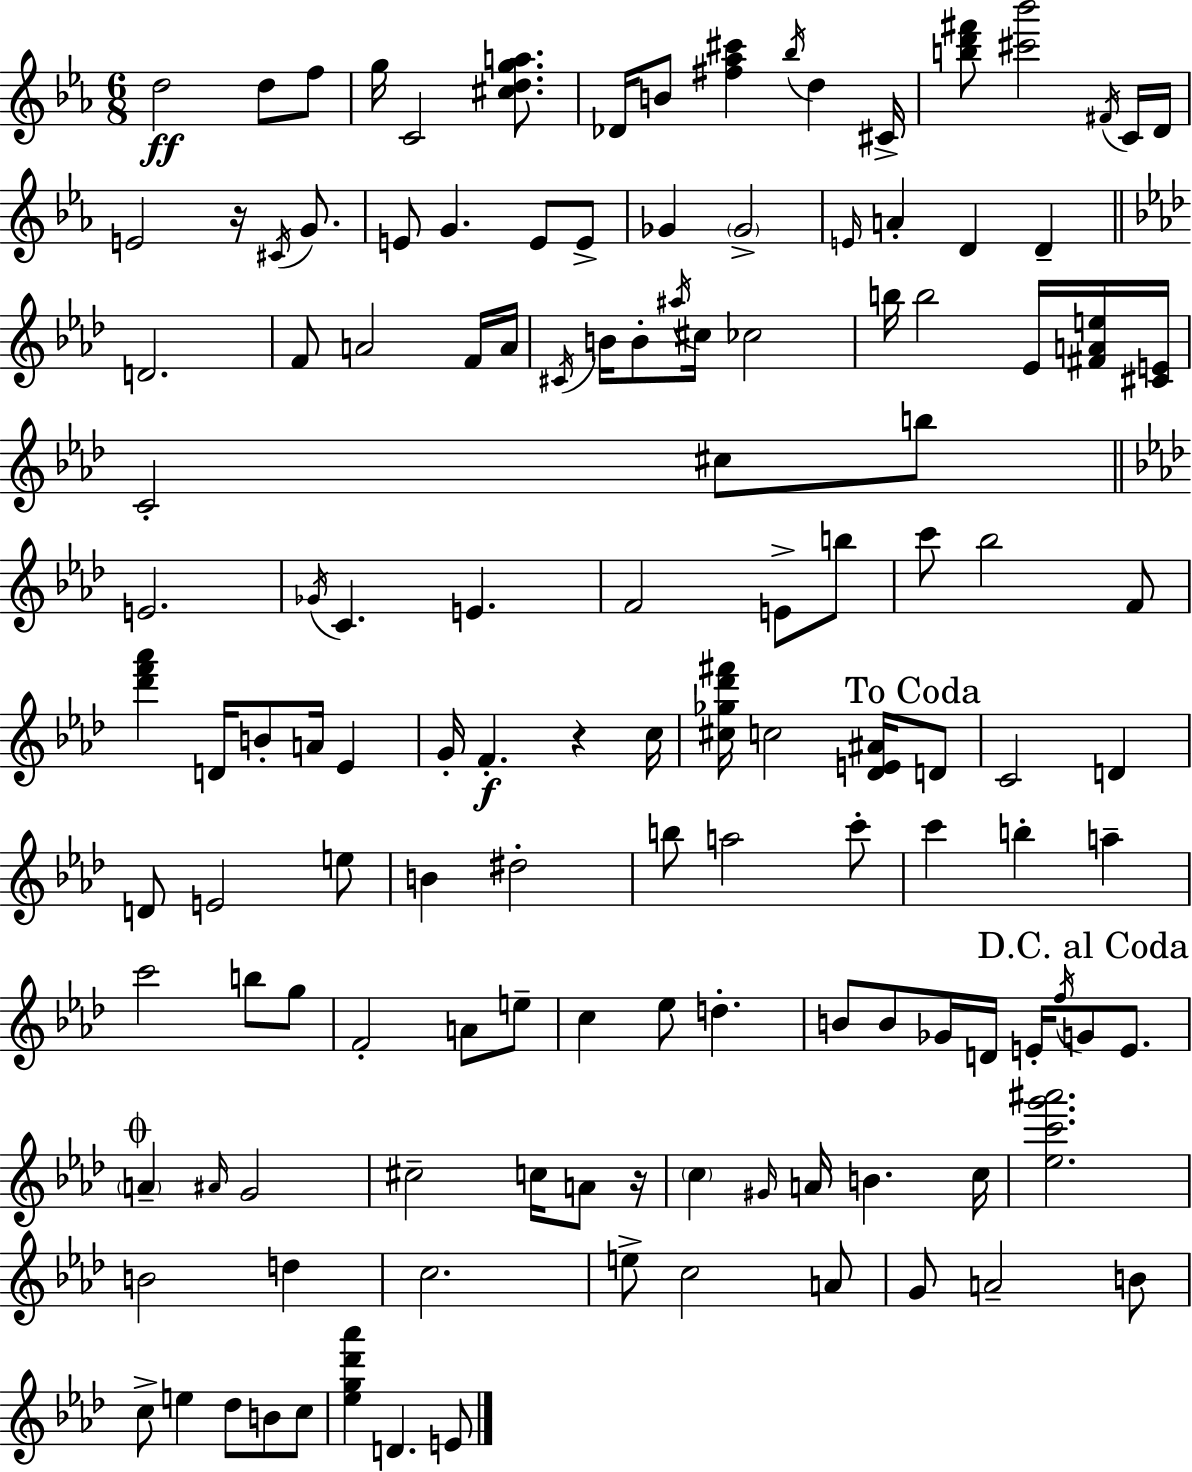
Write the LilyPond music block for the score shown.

{
  \clef treble
  \numericTimeSignature
  \time 6/8
  \key ees \major
  d''2\ff d''8 f''8 | g''16 c'2 <cis'' d'' g'' a''>8. | des'16 b'8 <fis'' aes'' cis'''>4 \acciaccatura { bes''16 } d''4 cis'16-> | <b'' d''' fis'''>8 <cis''' bes'''>2 \acciaccatura { fis'16 } c'16 d'16 | \break e'2 r16 \acciaccatura { cis'16 } g'8. | e'8 g'4. e'8 e'8-> | ges'4 \parenthesize ges'2-> | \grace { e'16 } a'4-. d'4 d'4-- | \break \bar "||" \break \key f \minor d'2. | f'8 a'2 f'16 a'16 | \acciaccatura { cis'16 } b'16 b'8-. \acciaccatura { ais''16 } cis''16 ces''2 | b''16 b''2 ees'16 <fis' a' e''>16 <cis' e'>16 | \break c'2-. cis''8 b''8 | \bar "||" \break \key f \minor e'2. | \acciaccatura { ges'16 } c'4. e'4. | f'2 e'8-> b''8 | c'''8 bes''2 f'8 | \break <des''' f''' aes'''>4 d'16 b'8-. a'16 ees'4 | g'16-. f'4.-.\f r4 c''16 | <cis'' ges'' des''' fis'''>16 c''2 <des' e' ais'>16 d'8 | \once \override Score.RehearsalMark.break-visibility = #begin-of-line-invisible \once \override Score.RehearsalMark.self-alignment-X = #RIGHT \mark "To Coda" c'2 d'4 | \break d'8 e'2 e''8 | b'4 dis''2-. | b''8 a''2 c'''8-. | c'''4 b''4-. a''4-- | \break c'''2 b''8 g''8 | f'2-. a'8 e''8-- | c''4 ees''8 d''4.-. | b'8 b'8 ges'16 d'16 e'16-. \acciaccatura { f''16 } g'8 e'8. | \break \once \override Score.RehearsalMark.break-visibility = #begin-of-line-invisible \once \override Score.RehearsalMark.self-alignment-X = #RIGHT \mark "D.C. al Coda" <>^\markup { \musicglyph "scripts.coda" } \parenthesize a'4-- \grace { ais'16 } g'2 | cis''2-- c''16 a'8 r16 | \parenthesize c''4 \grace { gis'16 } a'16 b'4. c''16 | <ees'' c''' g''' ais'''>2. | \break b'2 d''4 | c''2. | e''8-> c''2 a'8 | g'8 a'2-- b'8 | \break c''8-> e''4 des''8 b'8 c''8 | <ees'' g'' des''' aes'''>4 d'4. e'8 | \bar "|."
}